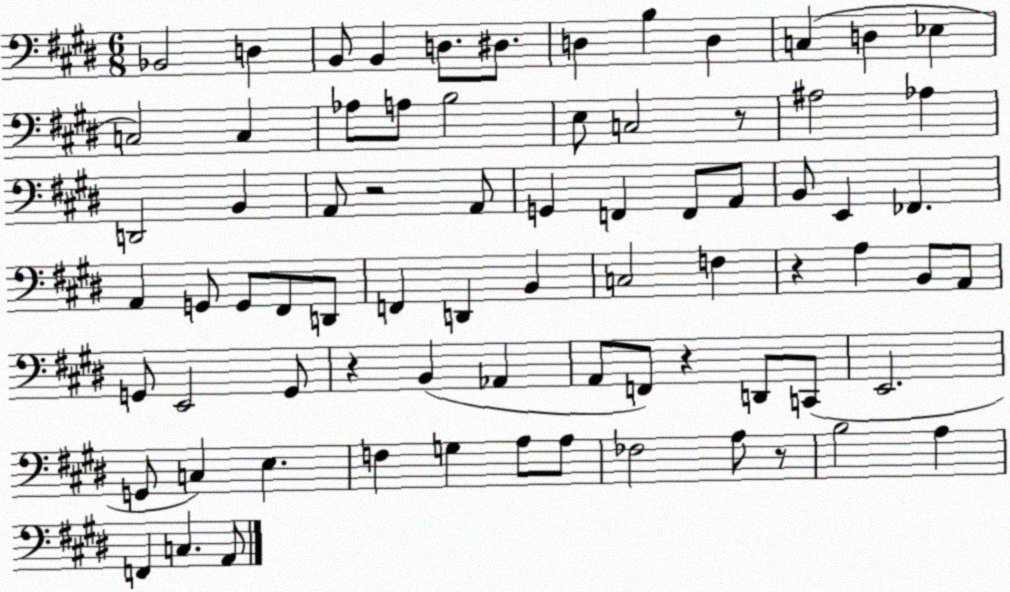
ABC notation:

X:1
T:
M:6/8
L:1/8
K:E clef=bass
_B,,4 =D,2 | B,, B,,2 =D,3/2 ^D,3/2 | =D,2 B,2 =D,2 | (=C,2 =D,2 _E,2 |
=C,4) =C,2 | _A, =A, B,4 | E, =C,4 z | ^A,4 _A,2 |
=D,,4 B,,2 | A,, z4 A,, | =G,,2 =F,,2 =F,, A,, | B,, E,,2 _F,,3 |
A,,2 =G,, =G,, F,, =D,, | =F,,2 =D,,2 B,,2 | =C,4 =F,2 | z2 A,2 B,, A,, |
=G,, E,,4 =G,, | z2 (B,,2 _A,,2 | A,, =F,,) z2 =D,, (=C,, | E,,6 |
=G,, =C,2) E,3 | =F,2 =G,2 A, A, | _F,4 A, z | B,4 A,2 |
=F,,2 =C,3 A,, |]